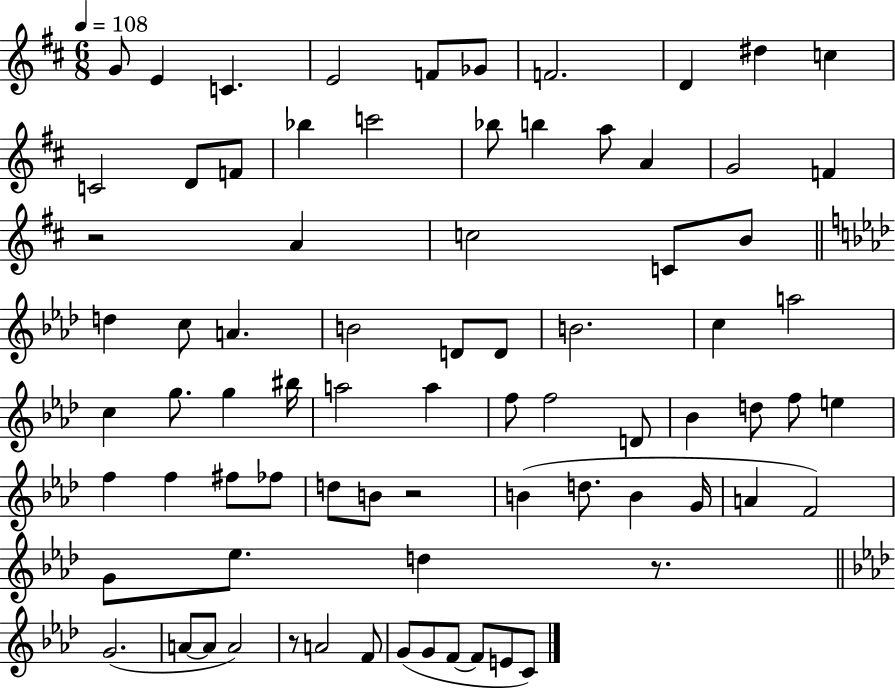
G4/e E4/q C4/q. E4/h F4/e Gb4/e F4/h. D4/q D#5/q C5/q C4/h D4/e F4/e Bb5/q C6/h Bb5/e B5/q A5/e A4/q G4/h F4/q R/h A4/q C5/h C4/e B4/e D5/q C5/e A4/q. B4/h D4/e D4/e B4/h. C5/q A5/h C5/q G5/e. G5/q B#5/s A5/h A5/q F5/e F5/h D4/e Bb4/q D5/e F5/e E5/q F5/q F5/q F#5/e Fb5/e D5/e B4/e R/h B4/q D5/e. B4/q G4/s A4/q F4/h G4/e Eb5/e. D5/q R/e. G4/h. A4/e A4/e A4/h R/e A4/h F4/e G4/e G4/e F4/e F4/e E4/e C4/e